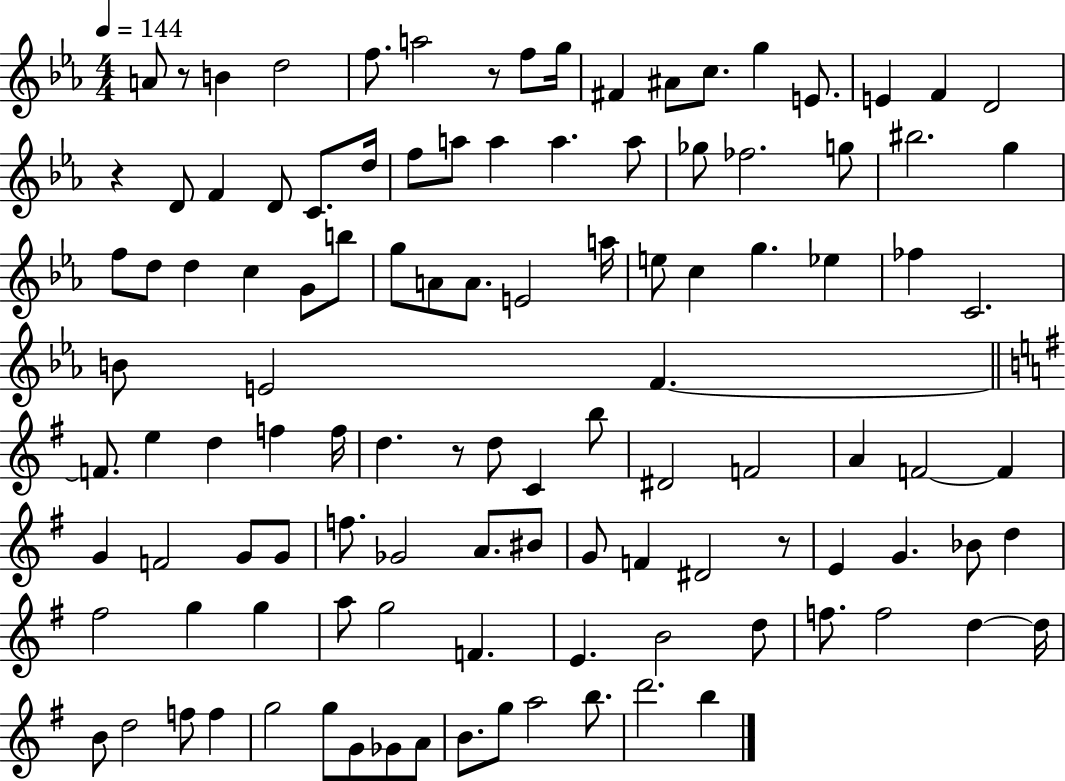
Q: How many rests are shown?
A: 5